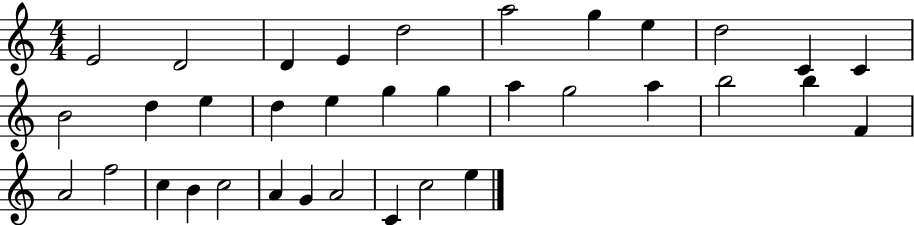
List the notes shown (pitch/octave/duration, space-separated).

E4/h D4/h D4/q E4/q D5/h A5/h G5/q E5/q D5/h C4/q C4/q B4/h D5/q E5/q D5/q E5/q G5/q G5/q A5/q G5/h A5/q B5/h B5/q F4/q A4/h F5/h C5/q B4/q C5/h A4/q G4/q A4/h C4/q C5/h E5/q